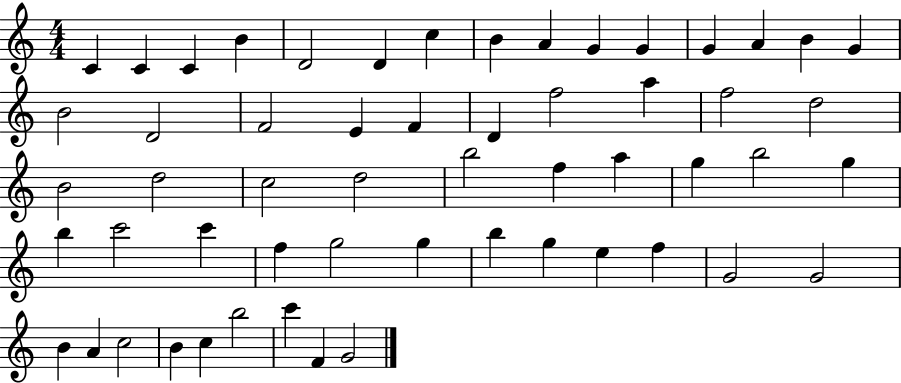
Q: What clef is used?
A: treble